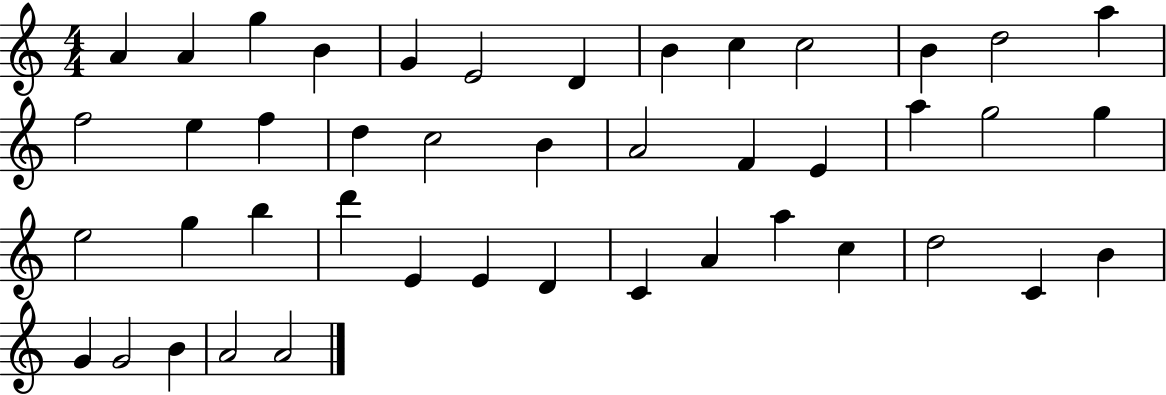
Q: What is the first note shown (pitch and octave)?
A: A4